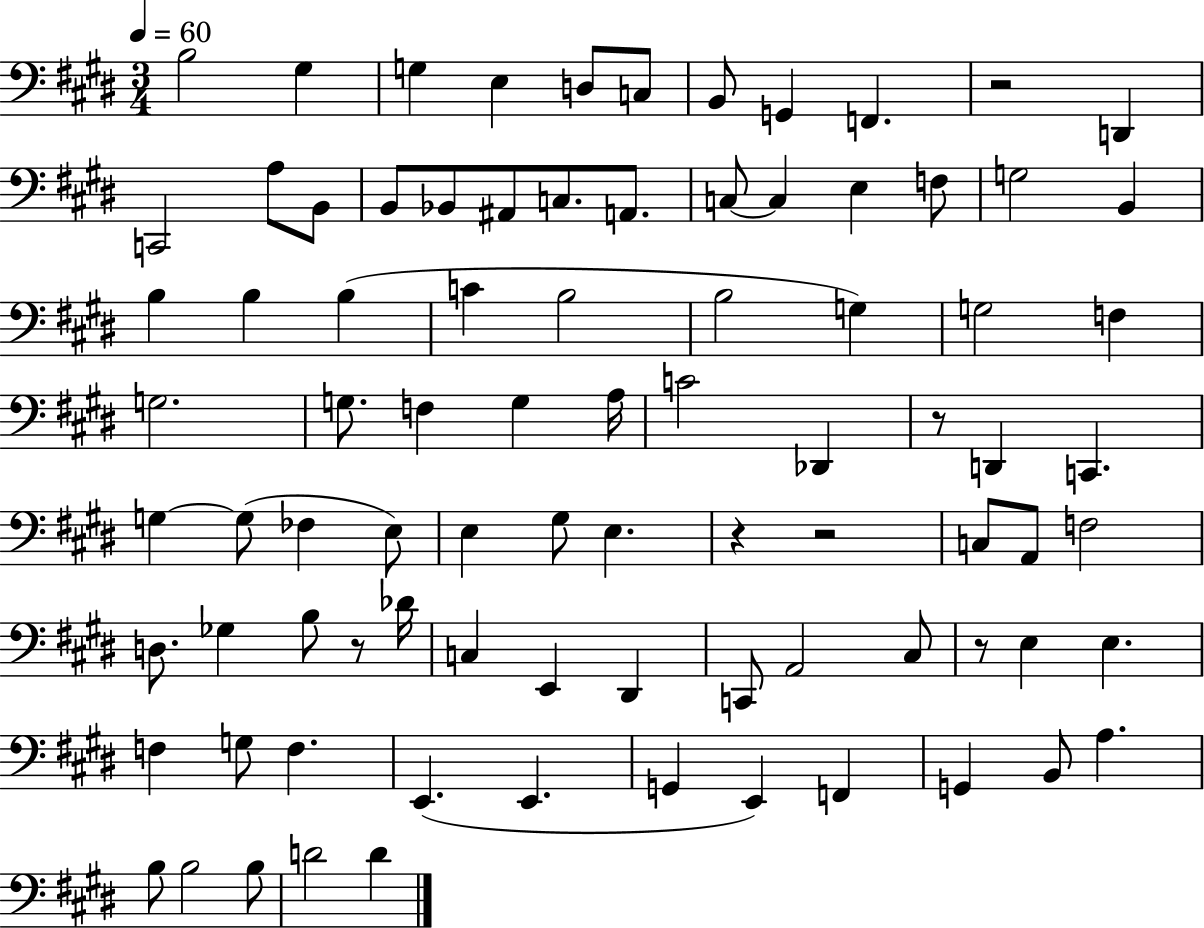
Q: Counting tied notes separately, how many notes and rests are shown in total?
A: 86